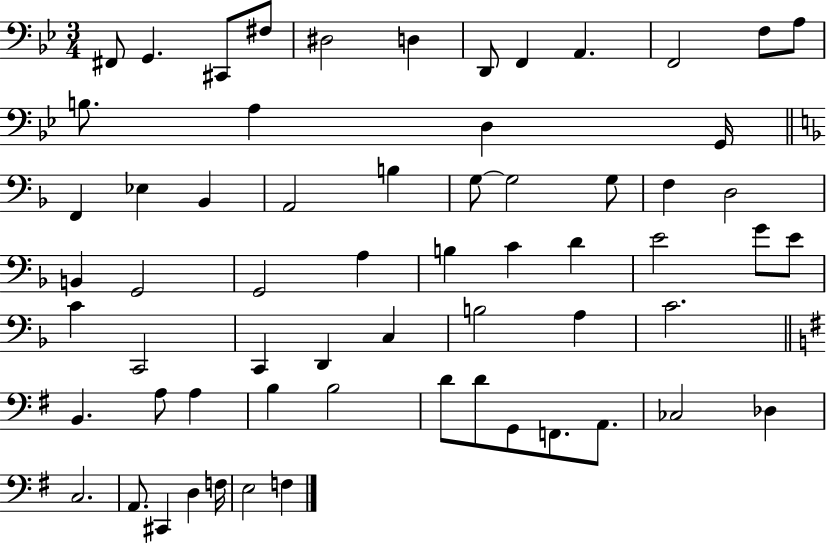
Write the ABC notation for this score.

X:1
T:
M:3/4
L:1/8
K:Bb clef=bass
^F,, G,,3 ^C,, ^F, | ^D,4 =D,2 | D,, F,,2 A,,3 | F,,4 F, A, |
=B,3/2 A,2 D,2 G,,/2 ||
K:F clef=bass
F,,2 _E,2 B,,2 | A,,4 =B,2 | G,- G,4 G, | F,2 D,4 |
=B,,2 G,,4 | G,,4 A,2 | =B,2 C2 D2 | E4 G E |
C2 C,,4 | C,,2 D,,2 C,2 | =B,4 A,2 | C6 ||
K:G clef=bass
B,,3 A, A,2 | B,2 B,4 | D D G,, =F,,3/2 A,,3/2 | _C,4 _D,2 |
C,6 | A,,3/2 ^C,,2 D,2 =F,/2 | E,4 =F,2 |]